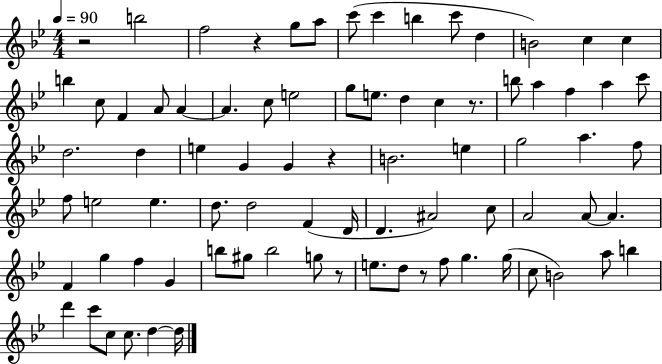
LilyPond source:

{
  \clef treble
  \numericTimeSignature
  \time 4/4
  \key bes \major
  \tempo 4 = 90
  r2 b''2 | f''2 r4 g''8 a''8 | c'''8( c'''4 b''4 c'''8 d''4 | b'2) c''4 c''4 | \break b''4 c''8 f'4 a'8 a'4~ | a'4. c''8 e''2 | g''8 e''8. d''4 c''4 r8. | b''8 a''4 f''4 a''4 c'''8 | \break d''2. d''4 | e''4 g'4 g'4 r4 | b'2. e''4 | g''2 a''4. f''8 | \break f''8 e''2 e''4. | d''8. d''2 f'4( d'16 | d'4. ais'2) c''8 | a'2 a'8~ a'4. | \break f'4 g''4 f''4 g'4 | b''8 gis''8 b''2 g''8 r8 | e''8. d''8 r8 f''8 g''4. g''16( | c''8 b'2) a''8 b''4 | \break d'''4 c'''8 c''8 c''8. d''4~ d''16 | \bar "|."
}